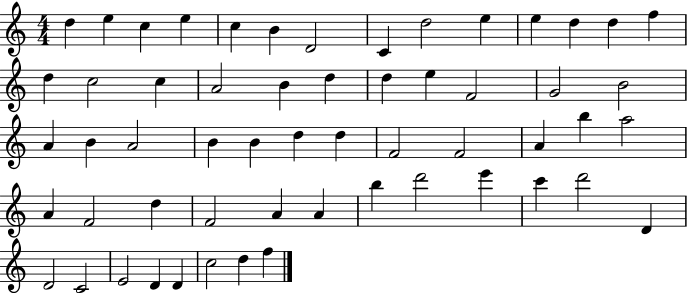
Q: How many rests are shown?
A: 0